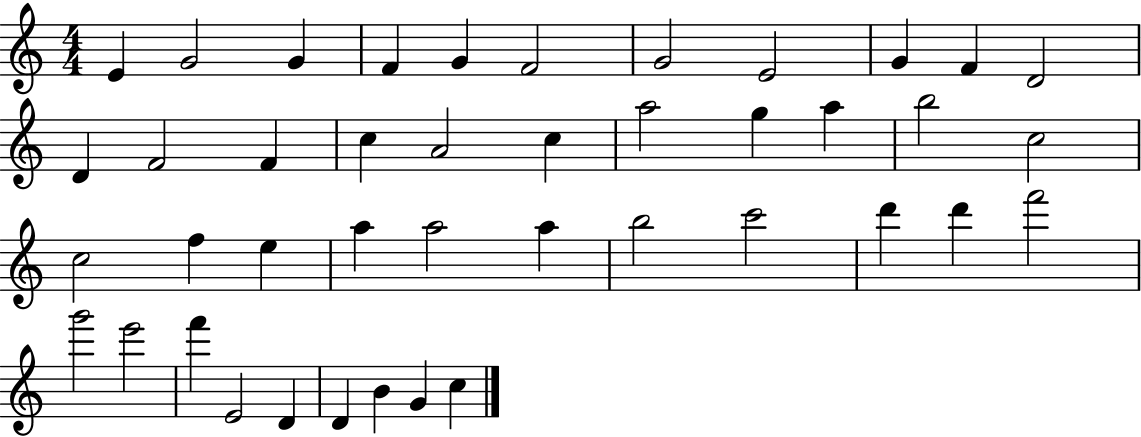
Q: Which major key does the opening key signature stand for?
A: C major